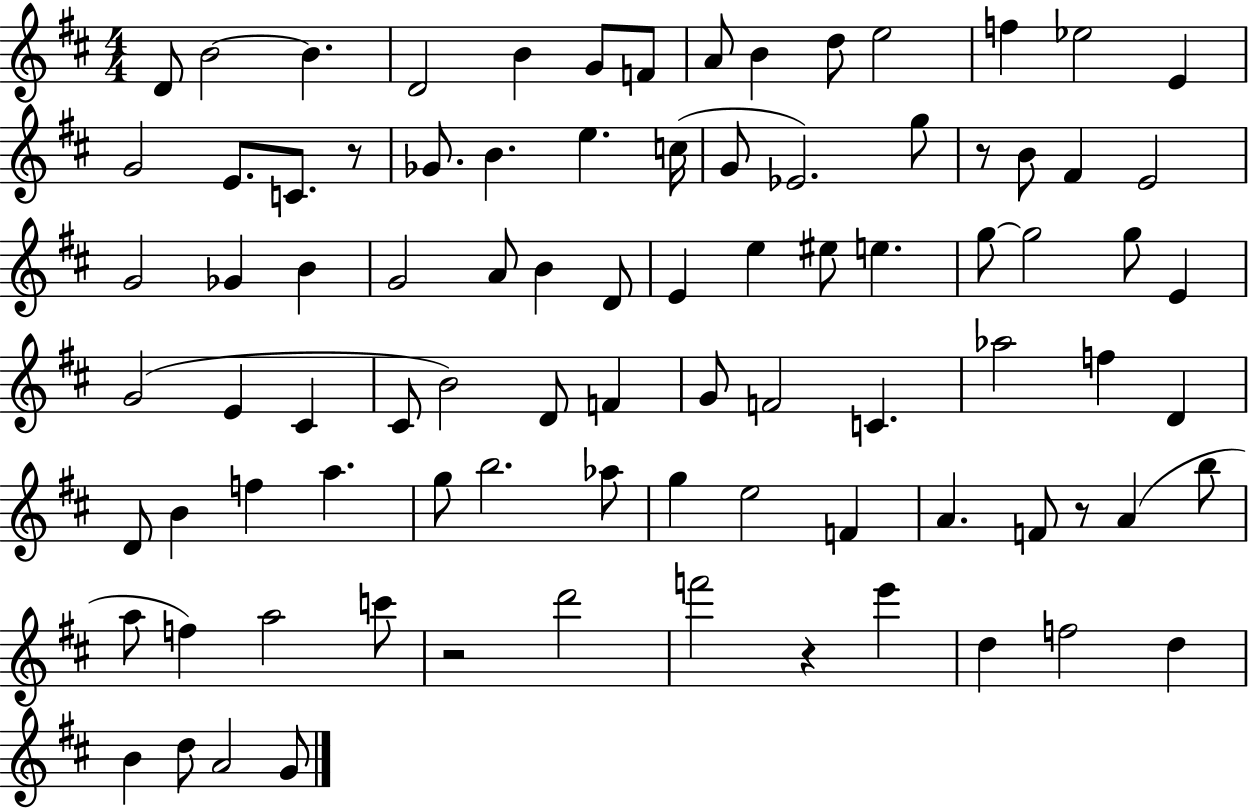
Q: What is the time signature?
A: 4/4